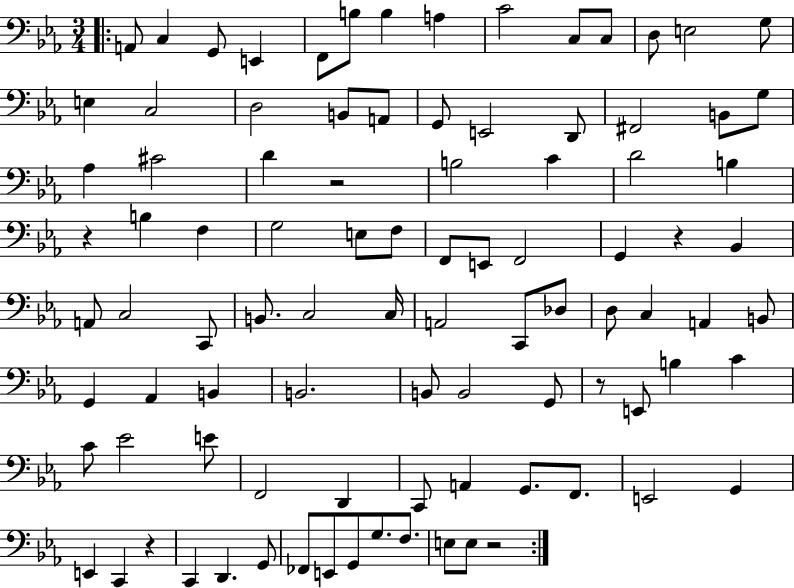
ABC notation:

X:1
T:
M:3/4
L:1/8
K:Eb clef=bass
|: =A,, C,2 G,, =E,,2 | F,, =B, =B,2 =A,2 | C4 C, C, | D, =E,4 G, |
=E,2 C,4 | D,4 =B,, =A,, | G,, =E,,4 D,, | ^F,,4 =B,, G, |
A,2 ^C4 | D2 z4 | =B,4 C2 | D4 =B,2 |
z2 =B,2 F,2 | G,4 =E, F, | F,, =E,, F,,4 | G,,2 z2 B,,2 |
=A,, C,4 C,, | =B,,3/2 C,4 C,/2 | =A,,4 C,, _D, | D, C,2 =A,,2 =B,, |
G,,2 A,,2 =B,,2 | =B,,6 | =B,, =B,,4 G,, | z =E,, =B,2 C2 |
C E4 =E | F,,4 D,,2 | C,, =A,,2 G,,3/2 F,,3/2 | =E,,4 G,,2 |
=E,,2 C,,2 z2 | C,,2 D,,3 G,, | _F,, =E,, G,, G,3/2 =F,3/2 | =E, =E, z4 :|